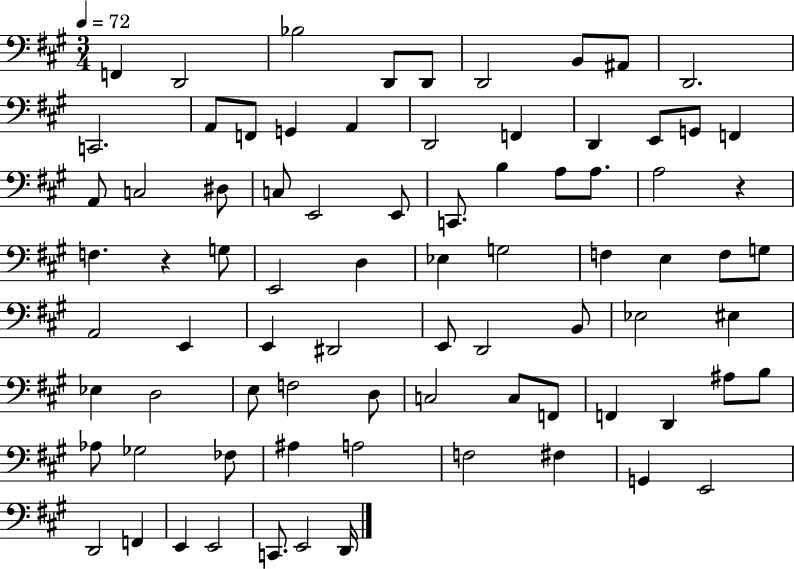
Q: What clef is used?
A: bass